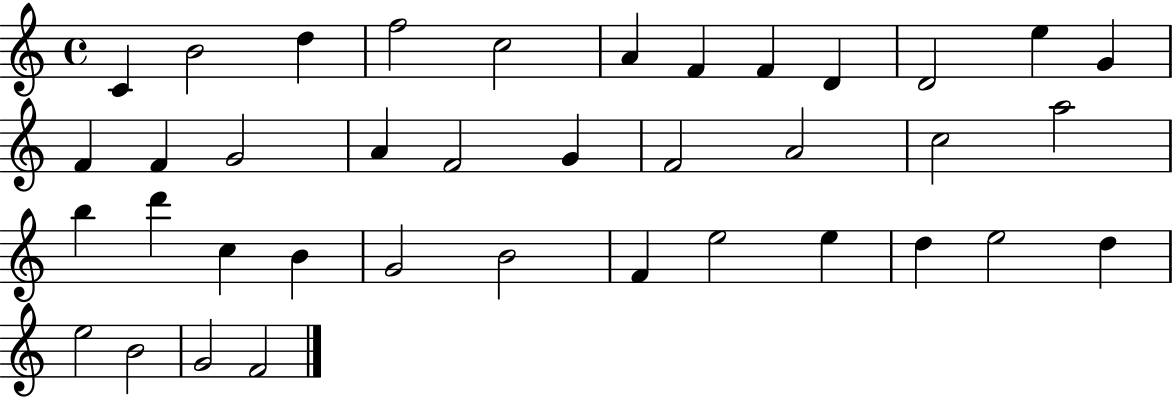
{
  \clef treble
  \time 4/4
  \defaultTimeSignature
  \key c \major
  c'4 b'2 d''4 | f''2 c''2 | a'4 f'4 f'4 d'4 | d'2 e''4 g'4 | \break f'4 f'4 g'2 | a'4 f'2 g'4 | f'2 a'2 | c''2 a''2 | \break b''4 d'''4 c''4 b'4 | g'2 b'2 | f'4 e''2 e''4 | d''4 e''2 d''4 | \break e''2 b'2 | g'2 f'2 | \bar "|."
}